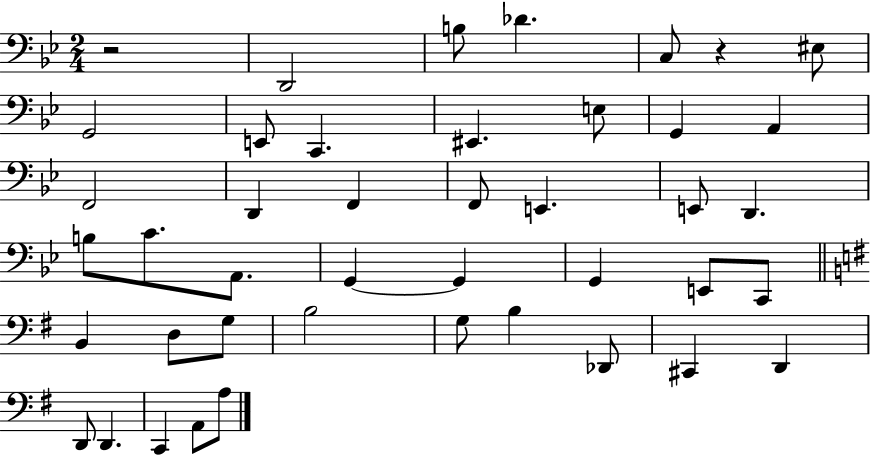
R/h D2/h B3/e Db4/q. C3/e R/q E#3/e G2/h E2/e C2/q. E#2/q. E3/e G2/q A2/q F2/h D2/q F2/q F2/e E2/q. E2/e D2/q. B3/e C4/e. A2/e. G2/q G2/q G2/q E2/e C2/e B2/q D3/e G3/e B3/h G3/e B3/q Db2/e C#2/q D2/q D2/e D2/q. C2/q A2/e A3/e